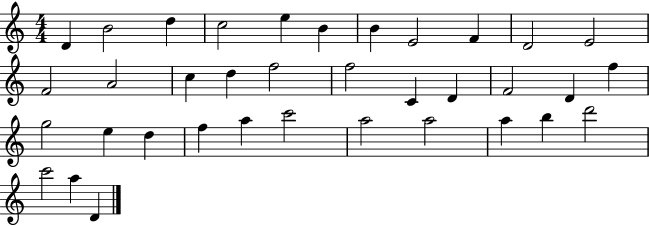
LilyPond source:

{
  \clef treble
  \numericTimeSignature
  \time 4/4
  \key c \major
  d'4 b'2 d''4 | c''2 e''4 b'4 | b'4 e'2 f'4 | d'2 e'2 | \break f'2 a'2 | c''4 d''4 f''2 | f''2 c'4 d'4 | f'2 d'4 f''4 | \break g''2 e''4 d''4 | f''4 a''4 c'''2 | a''2 a''2 | a''4 b''4 d'''2 | \break c'''2 a''4 d'4 | \bar "|."
}